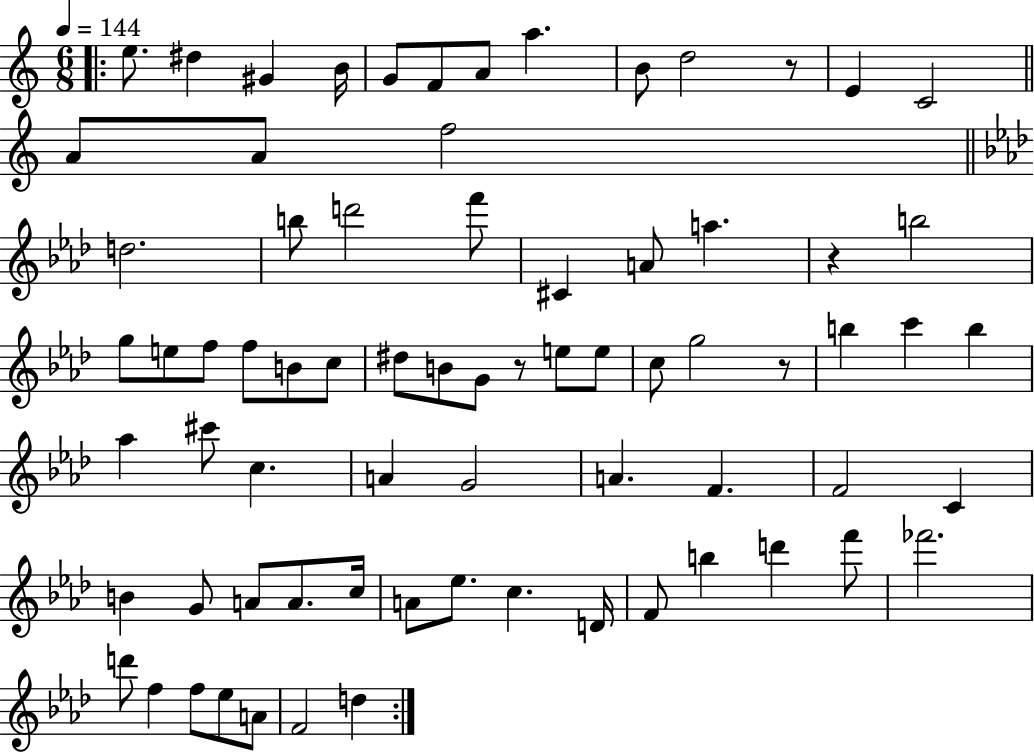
E5/e. D#5/q G#4/q B4/s G4/e F4/e A4/e A5/q. B4/e D5/h R/e E4/q C4/h A4/e A4/e F5/h D5/h. B5/e D6/h F6/e C#4/q A4/e A5/q. R/q B5/h G5/e E5/e F5/e F5/e B4/e C5/e D#5/e B4/e G4/e R/e E5/e E5/e C5/e G5/h R/e B5/q C6/q B5/q Ab5/q C#6/e C5/q. A4/q G4/h A4/q. F4/q. F4/h C4/q B4/q G4/e A4/e A4/e. C5/s A4/e Eb5/e. C5/q. D4/s F4/e B5/q D6/q F6/e Fb6/h. D6/e F5/q F5/e Eb5/e A4/e F4/h D5/q